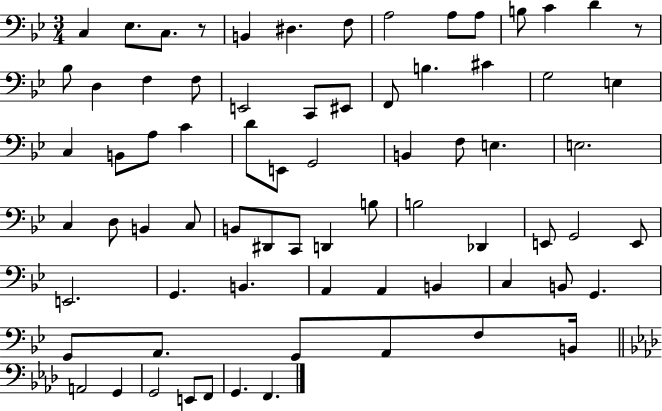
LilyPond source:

{
  \clef bass
  \numericTimeSignature
  \time 3/4
  \key bes \major
  c4 ees8. c8. r8 | b,4 dis4. f8 | a2 a8 a8 | b8 c'4 d'4 r8 | \break bes8 d4 f4 f8 | e,2 c,8 eis,8 | f,8 b4. cis'4 | g2 e4 | \break c4 b,8 a8 c'4 | d'8 e,8 g,2 | b,4 f8 e4. | e2. | \break c4 d8 b,4 c8 | b,8 dis,8 c,8 d,4 b8 | b2 des,4 | e,8 g,2 e,8 | \break e,2. | g,4. b,4. | a,4 a,4 b,4 | c4 b,8 g,4. | \break g,8 a,8. g,8 a,8 f8 b,16 | \bar "||" \break \key f \minor a,2 g,4 | g,2 e,8 f,8 | g,4. f,4. | \bar "|."
}